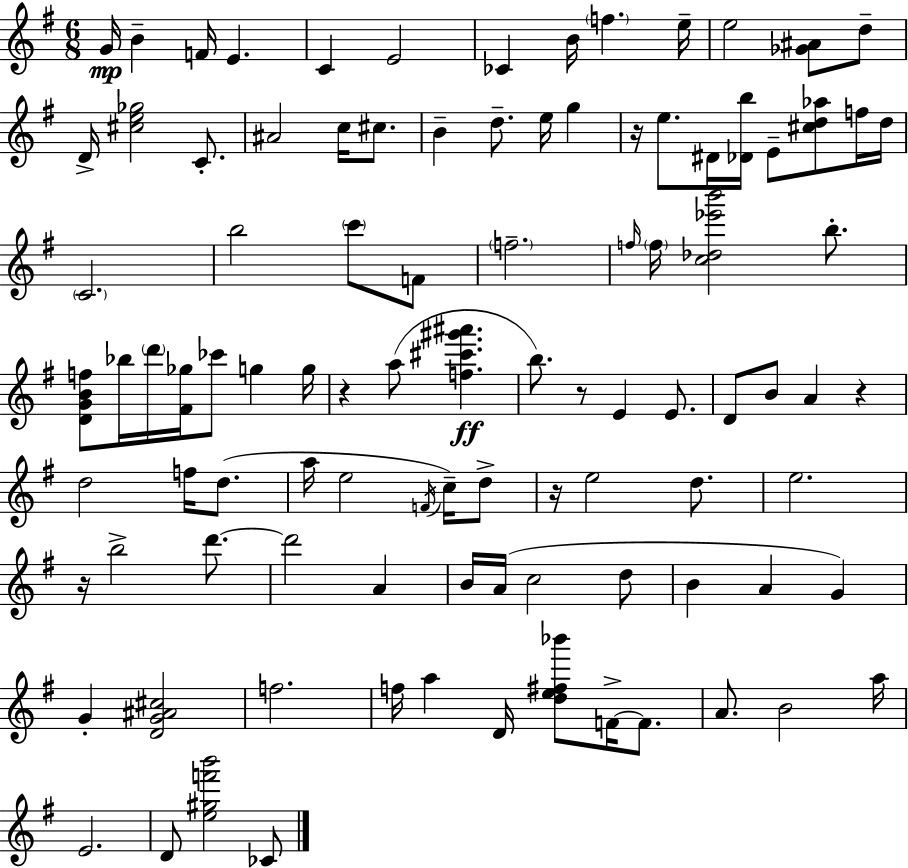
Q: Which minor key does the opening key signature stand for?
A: E minor